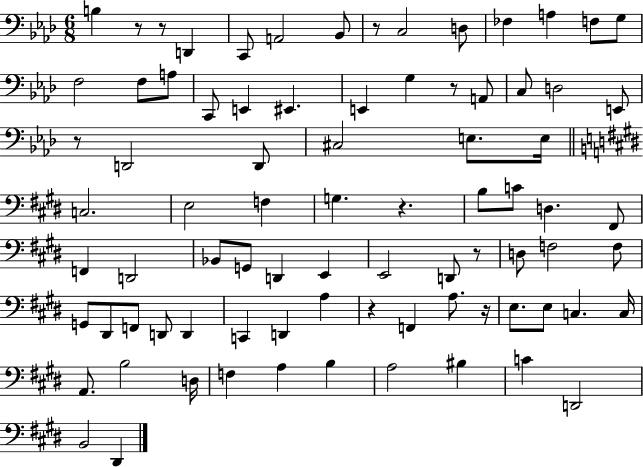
B3/q R/e R/e D2/q C2/e A2/h Bb2/e R/e C3/h D3/e Fb3/q A3/q F3/e G3/e F3/h F3/e A3/e C2/e E2/q E#2/q. E2/q G3/q R/e A2/e C3/e D3/h E2/e R/e D2/h D2/e C#3/h E3/e. E3/s C3/h. E3/h F3/q G3/q. R/q. B3/e C4/e D3/q. F#2/e F2/q D2/h Bb2/e G2/e D2/q E2/q E2/h D2/e R/e D3/e F3/h F3/e G2/e D#2/e F2/e D2/e D2/q C2/q D2/q A3/q R/q F2/q A3/e. R/s E3/e. E3/e C3/q. C3/s A2/e. B3/h D3/s F3/q A3/q B3/q A3/h B#3/q C4/q D2/h B2/h D#2/q